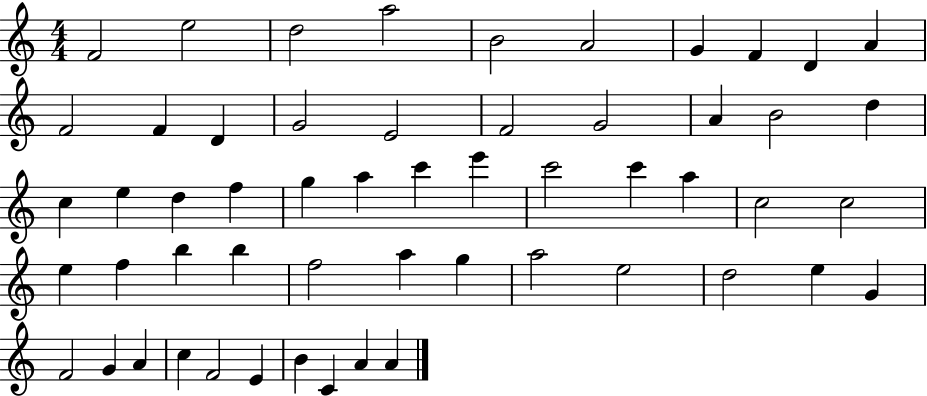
{
  \clef treble
  \numericTimeSignature
  \time 4/4
  \key c \major
  f'2 e''2 | d''2 a''2 | b'2 a'2 | g'4 f'4 d'4 a'4 | \break f'2 f'4 d'4 | g'2 e'2 | f'2 g'2 | a'4 b'2 d''4 | \break c''4 e''4 d''4 f''4 | g''4 a''4 c'''4 e'''4 | c'''2 c'''4 a''4 | c''2 c''2 | \break e''4 f''4 b''4 b''4 | f''2 a''4 g''4 | a''2 e''2 | d''2 e''4 g'4 | \break f'2 g'4 a'4 | c''4 f'2 e'4 | b'4 c'4 a'4 a'4 | \bar "|."
}